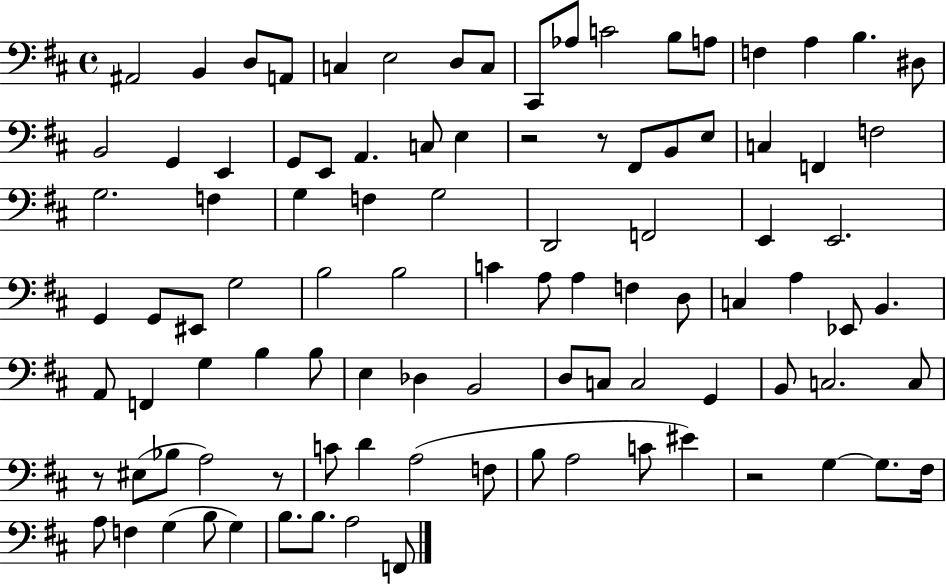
A#2/h B2/q D3/e A2/e C3/q E3/h D3/e C3/e C#2/e Ab3/e C4/h B3/e A3/e F3/q A3/q B3/q. D#3/e B2/h G2/q E2/q G2/e E2/e A2/q. C3/e E3/q R/h R/e F#2/e B2/e E3/e C3/q F2/q F3/h G3/h. F3/q G3/q F3/q G3/h D2/h F2/h E2/q E2/h. G2/q G2/e E#2/e G3/h B3/h B3/h C4/q A3/e A3/q F3/q D3/e C3/q A3/q Eb2/e B2/q. A2/e F2/q G3/q B3/q B3/e E3/q Db3/q B2/h D3/e C3/e C3/h G2/q B2/e C3/h. C3/e R/e E#3/e Bb3/e A3/h R/e C4/e D4/q A3/h F3/e B3/e A3/h C4/e E#4/q R/h G3/q G3/e. F#3/s A3/e F3/q G3/q B3/e G3/q B3/e. B3/e. A3/h F2/e